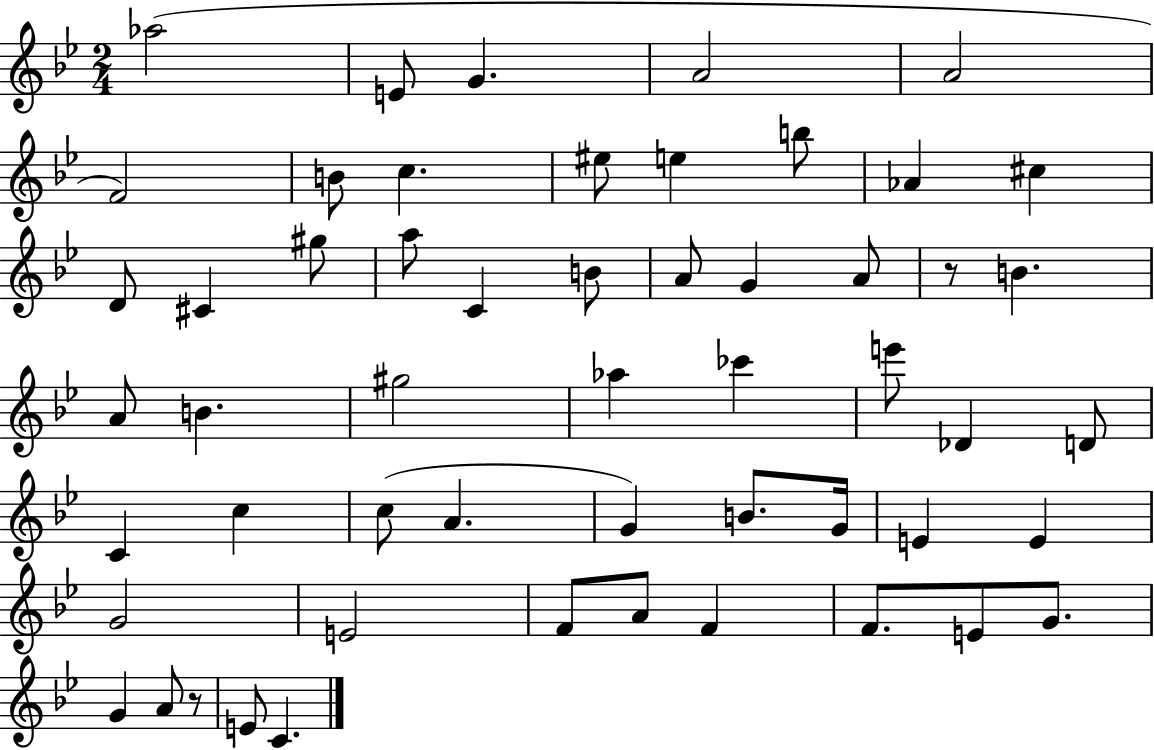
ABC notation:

X:1
T:
M:2/4
L:1/8
K:Bb
(_a4 | =E G3 | A4 | A4 |
F4) | =B c3 | ^e =e2 =b | _A2 ^c2 |
D ^C2 ^g | a C2 =B | A G2 A | z =B3 |
A =B3 | ^g4 | _a2 _c'2 | =e' _D2 =D |
C2 c2 | (c A3 | G2) =B3/2 G/2 | =E2 =E2 |
G4 | =E4 | F A F2 | F3/2 =E G3/2 |
G2 A z | =E C3 |]